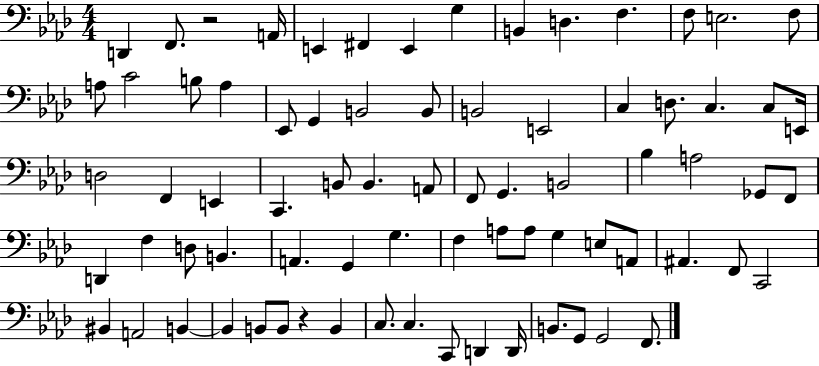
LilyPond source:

{
  \clef bass
  \numericTimeSignature
  \time 4/4
  \key aes \major
  d,4 f,8. r2 a,16 | e,4 fis,4 e,4 g4 | b,4 d4. f4. | f8 e2. f8 | \break a8 c'2 b8 a4 | ees,8 g,4 b,2 b,8 | b,2 e,2 | c4 d8. c4. c8 e,16 | \break d2 f,4 e,4 | c,4. b,8 b,4. a,8 | f,8 g,4. b,2 | bes4 a2 ges,8 f,8 | \break d,4 f4 d8 b,4. | a,4. g,4 g4. | f4 a8 a8 g4 e8 a,8 | ais,4. f,8 c,2 | \break bis,4 a,2 b,4~ | b,4 b,8 b,8 r4 b,4 | c8. c4. c,8 d,4 d,16 | b,8. g,8 g,2 f,8. | \break \bar "|."
}